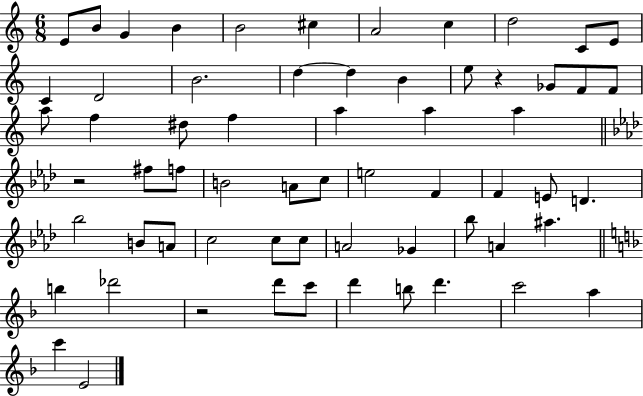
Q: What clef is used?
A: treble